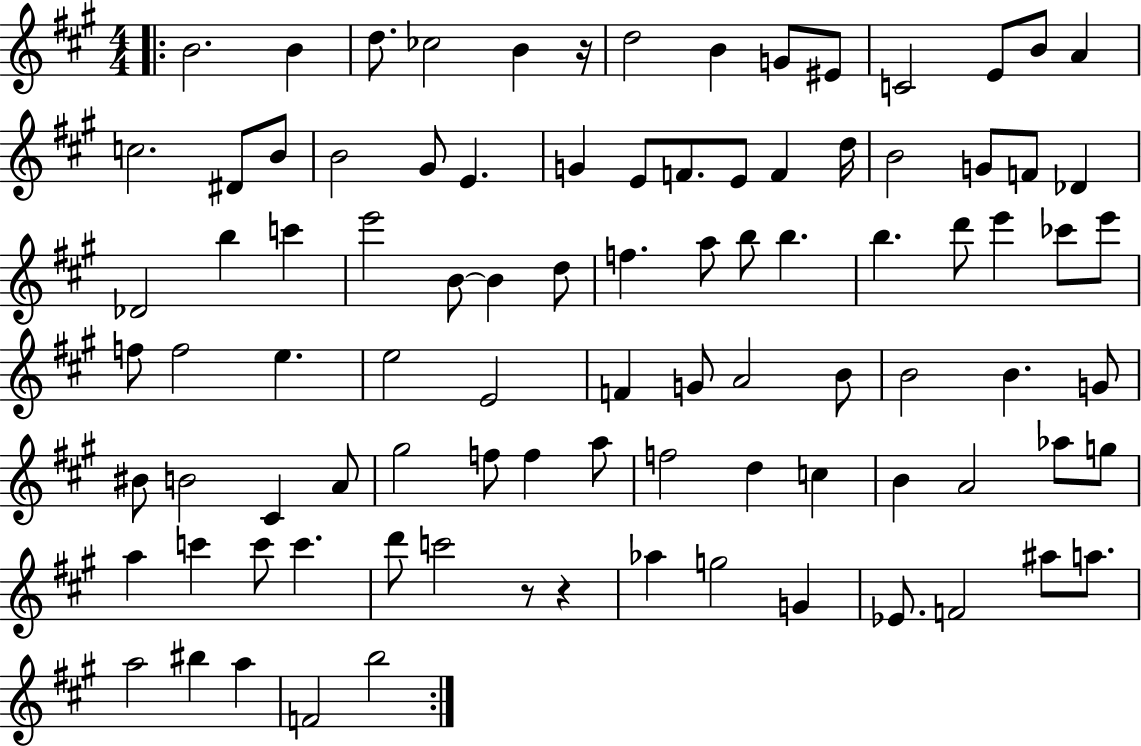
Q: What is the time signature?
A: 4/4